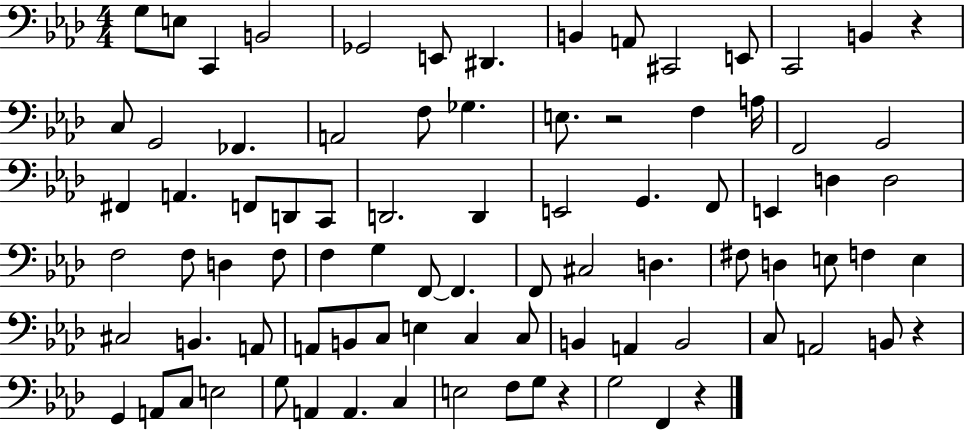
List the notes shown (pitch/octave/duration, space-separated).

G3/e E3/e C2/q B2/h Gb2/h E2/e D#2/q. B2/q A2/e C#2/h E2/e C2/h B2/q R/q C3/e G2/h Fb2/q. A2/h F3/e Gb3/q. E3/e. R/h F3/q A3/s F2/h G2/h F#2/q A2/q. F2/e D2/e C2/e D2/h. D2/q E2/h G2/q. F2/e E2/q D3/q D3/h F3/h F3/e D3/q F3/e F3/q G3/q F2/e F2/q. F2/e C#3/h D3/q. F#3/e D3/q E3/e F3/q E3/q C#3/h B2/q. A2/e A2/e B2/e C3/e E3/q C3/q C3/e B2/q A2/q B2/h C3/e A2/h B2/e R/q G2/q A2/e C3/e E3/h G3/e A2/q A2/q. C3/q E3/h F3/e G3/e R/q G3/h F2/q R/q